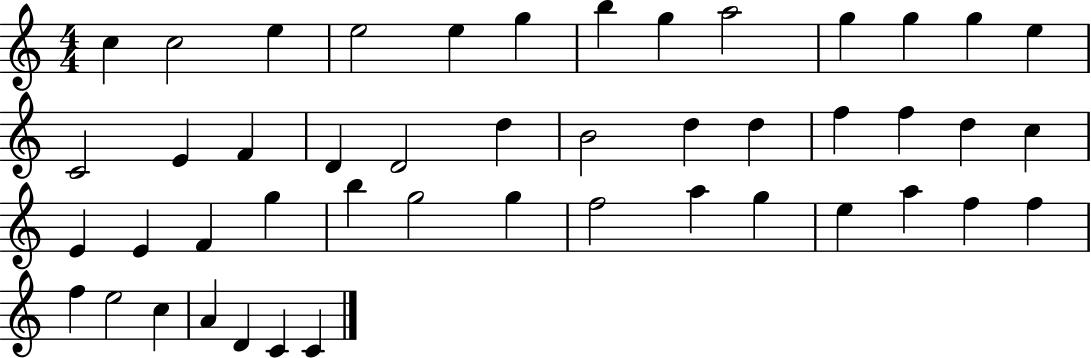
X:1
T:
M:4/4
L:1/8
K:C
c2 c4 e2 | e4 e2 g2 | b2 g2 a4 | g2 g2 g2 e2 |
C4 E2 F2 | D2 D4 d2 | B4 d2 d2 | f2 f2 d2 c2 |
E2 E2 F2 g2 | b2 g4 g2 | f4 a2 g2 | e2 a2 f2 f2 |
f2 e4 c2 | A2 D2 C2 C2 |]